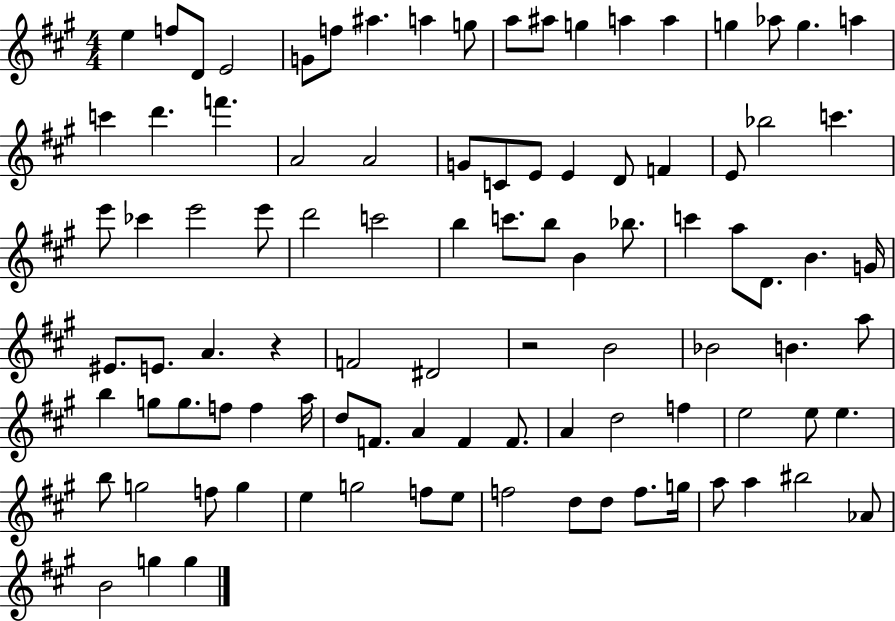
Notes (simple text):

E5/q F5/e D4/e E4/h G4/e F5/e A#5/q. A5/q G5/e A5/e A#5/e G5/q A5/q A5/q G5/q Ab5/e G5/q. A5/q C6/q D6/q. F6/q. A4/h A4/h G4/e C4/e E4/e E4/q D4/e F4/q E4/e Bb5/h C6/q. E6/e Cb6/q E6/h E6/e D6/h C6/h B5/q C6/e. B5/e B4/q Bb5/e. C6/q A5/e D4/e. B4/q. G4/s E#4/e. E4/e. A4/q. R/q F4/h D#4/h R/h B4/h Bb4/h B4/q. A5/e B5/q G5/e G5/e. F5/e F5/q A5/s D5/e F4/e. A4/q F4/q F4/e. A4/q D5/h F5/q E5/h E5/e E5/q. B5/e G5/h F5/e G5/q E5/q G5/h F5/e E5/e F5/h D5/e D5/e F5/e. G5/s A5/e A5/q B#5/h Ab4/e B4/h G5/q G5/q